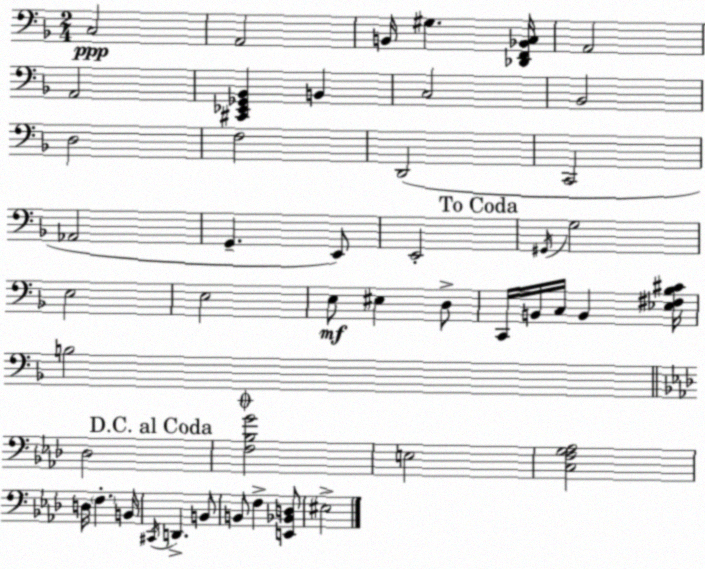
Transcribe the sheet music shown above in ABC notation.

X:1
T:
M:2/4
L:1/8
K:Dm clef=bass
!ppp!C,4 | A,,4 | =B,,/2 ^G,3 [_D,,F,,_B,,C,]/2 | A,,4 |
A,,4 | [^C,,_E,,_G,,B,,]2 =B,,2 | C,4 | B,,4 |
D,4 | F,4 | (D,,4 | C,,4 |
_A,,4 | !tenuto!G,,3 E,,) | .E,,4 "^To Coda"| {/^G,,/2} =G,4 |
E,4 | E,4 | !mf!E, ^E,2 !accent!D, | C,,/2 =B,,/2 C,/2 =B,,2 [_E,^F,_B,^C]/2 |
=B,4 ||
K:Fm clef=bass
D,4 "^D.C. al Coda"| !coda![F,B,G]4 | =E,4 | [C,F,G,A,]4 |
=D,/2 .F,3 =B,,/2 | {/^C,,/2} !accent!=D,,3 =B,, | =B,, !accent!F,2 [=E,,_B,,=D,] | !accent!^E,4 |]